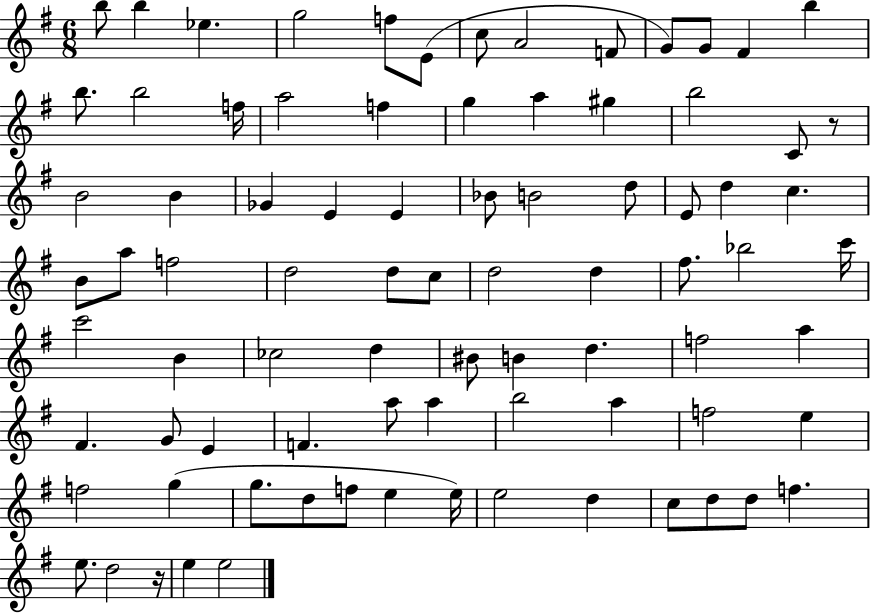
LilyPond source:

{
  \clef treble
  \numericTimeSignature
  \time 6/8
  \key g \major
  b''8 b''4 ees''4. | g''2 f''8 e'8( | c''8 a'2 f'8 | g'8) g'8 fis'4 b''4 | \break b''8. b''2 f''16 | a''2 f''4 | g''4 a''4 gis''4 | b''2 c'8 r8 | \break b'2 b'4 | ges'4 e'4 e'4 | bes'8 b'2 d''8 | e'8 d''4 c''4. | \break b'8 a''8 f''2 | d''2 d''8 c''8 | d''2 d''4 | fis''8. bes''2 c'''16 | \break c'''2 b'4 | ces''2 d''4 | bis'8 b'4 d''4. | f''2 a''4 | \break fis'4. g'8 e'4 | f'4. a''8 a''4 | b''2 a''4 | f''2 e''4 | \break f''2 g''4( | g''8. d''8 f''8 e''4 e''16) | e''2 d''4 | c''8 d''8 d''8 f''4. | \break e''8. d''2 r16 | e''4 e''2 | \bar "|."
}